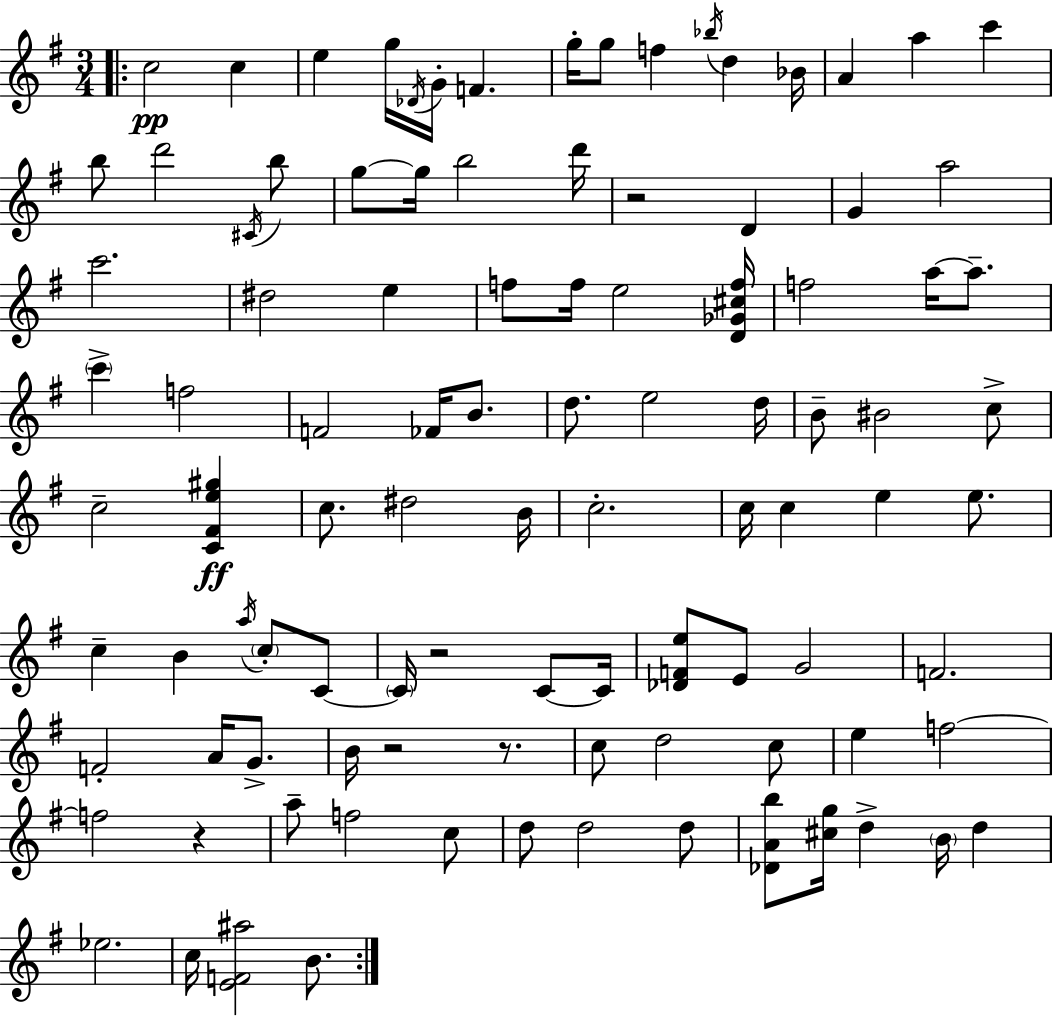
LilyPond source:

{
  \clef treble
  \numericTimeSignature
  \time 3/4
  \key e \minor
  \repeat volta 2 { \bar ".|:" c''2\pp c''4 | e''4 g''16 \acciaccatura { des'16 } g'16-. f'4. | g''16-. g''8 f''4 \acciaccatura { bes''16 } d''4 bes'16 | a'4 a''4 c'''4 | \break b''8 d'''2 \acciaccatura { cis'16 } b''8 | g''8~ g''16 b''2 d'''16 | r2 d'4 | g'4 a''2 | \break c'''2. | dis''2 e''4 | f''8 f''16 e''2 <d' ges' cis'' f''>16 | f''2 a''16~ a''8.-- | \break \parenthesize c'''4-> f''2 | f'2 fes'16 b'8. | d''8. e''2 d''16 | b'8-- bis'2 c''8-> | \break c''2-- <c' fis' e'' gis''>4\ff | c''8. dis''2 b'16 | c''2.-. | c''16 c''4 e''4 e''8. | \break c''4-- b'4 \acciaccatura { a''16 } \parenthesize c''8-. c'8~ | \parenthesize c'16 r2 c'8~ c'16 | <des' f' e''>8 e'8 g'2 | f'2. | \break f'2-. a'16 g'8.-> | b'16 r2 r8. | c''8 d''2 c''8 | e''4 f''2~ | \break f''2 r4 | a''8-- f''2 c''8 | d''8 d''2 d''8 | <des' a' b''>8 <cis'' g''>16 d''4-> \parenthesize b'16 d''4 | \break ees''2. | c''16 <e' f' ais''>2 b'8. | }
}